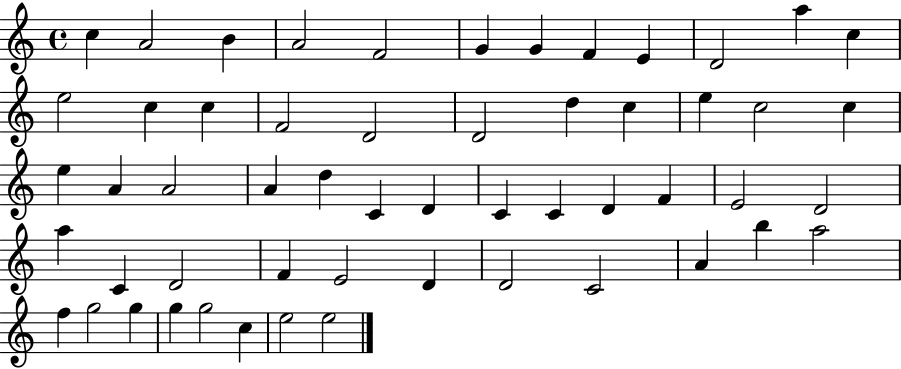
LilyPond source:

{
  \clef treble
  \time 4/4
  \defaultTimeSignature
  \key c \major
  c''4 a'2 b'4 | a'2 f'2 | g'4 g'4 f'4 e'4 | d'2 a''4 c''4 | \break e''2 c''4 c''4 | f'2 d'2 | d'2 d''4 c''4 | e''4 c''2 c''4 | \break e''4 a'4 a'2 | a'4 d''4 c'4 d'4 | c'4 c'4 d'4 f'4 | e'2 d'2 | \break a''4 c'4 d'2 | f'4 e'2 d'4 | d'2 c'2 | a'4 b''4 a''2 | \break f''4 g''2 g''4 | g''4 g''2 c''4 | e''2 e''2 | \bar "|."
}